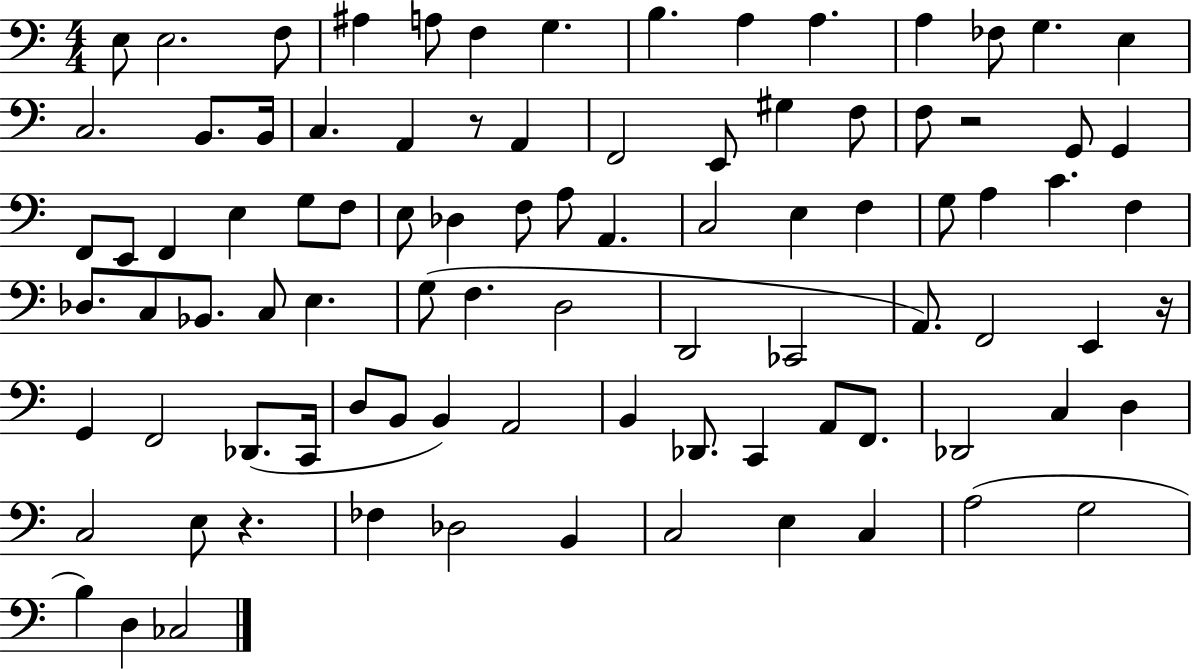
{
  \clef bass
  \numericTimeSignature
  \time 4/4
  \key c \major
  e8 e2. f8 | ais4 a8 f4 g4. | b4. a4 a4. | a4 fes8 g4. e4 | \break c2. b,8. b,16 | c4. a,4 r8 a,4 | f,2 e,8 gis4 f8 | f8 r2 g,8 g,4 | \break f,8 e,8 f,4 e4 g8 f8 | e8 des4 f8 a8 a,4. | c2 e4 f4 | g8 a4 c'4. f4 | \break des8. c8 bes,8. c8 e4. | g8( f4. d2 | d,2 ces,2 | a,8.) f,2 e,4 r16 | \break g,4 f,2 des,8.( c,16 | d8 b,8 b,4) a,2 | b,4 des,8. c,4 a,8 f,8. | des,2 c4 d4 | \break c2 e8 r4. | fes4 des2 b,4 | c2 e4 c4 | a2( g2 | \break b4) d4 ces2 | \bar "|."
}